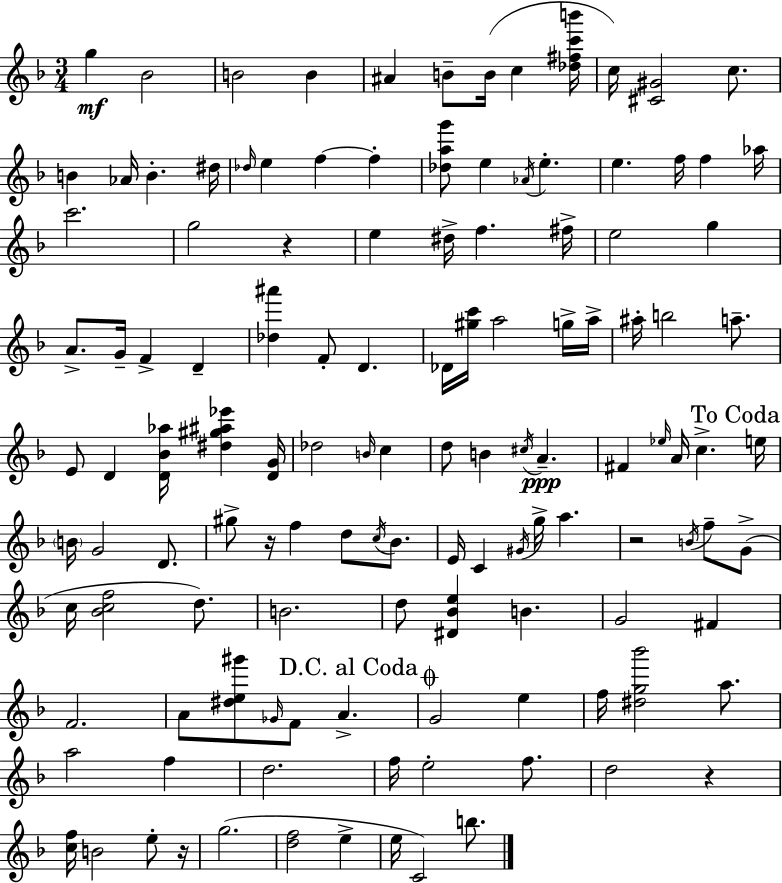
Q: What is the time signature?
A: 3/4